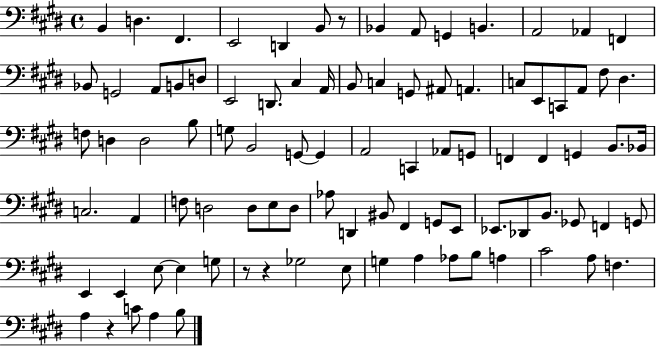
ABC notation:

X:1
T:
M:C
L:1/8
K:E clef=bass
B,,2 =D,3 F,,3 | E,,4 =D,,2 B,, z | _B,,2 A,, =G,,2 =B,,3 | A,,4 _A,,2 =F,,2 |
_B,, =G,,4 A,, =B,, =D, | E,,4 =D,,3/2 C,2 A,,/2 | B,, =C,2 =G,, ^A,, =A,,3 | =C, E,, =C,, A,, F, D,3 |
=F, =D,2 =D,4 B, | =G, B,,4 =G,,- =G,,2 | A,,4 =C,,2 _A,, =G,, | =F,,2 =F,,2 =G,,2 B,,3/2 _B,,/2 |
=C,6 A,,2 | =F, =D,4 =D, E, =D, | _A, =D,,2 ^B,, F,,2 =G,, E,, | _E,,3/2 _D,, B,,3/2 _G,, =F,,2 =G,, |
E,,2 E,,2 E,- E,2 =G, | z z2 _G,4 E, | =G,2 A,2 _A, B, =A,2 | C4 A, =F,3 |
A,2 z2 =C A,2 B, |]